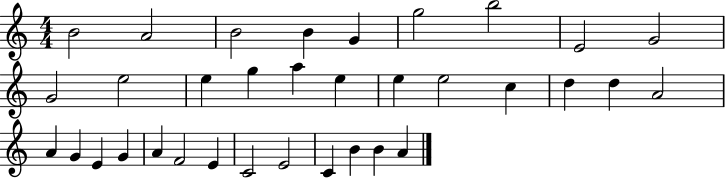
B4/h A4/h B4/h B4/q G4/q G5/h B5/h E4/h G4/h G4/h E5/h E5/q G5/q A5/q E5/q E5/q E5/h C5/q D5/q D5/q A4/h A4/q G4/q E4/q G4/q A4/q F4/h E4/q C4/h E4/h C4/q B4/q B4/q A4/q